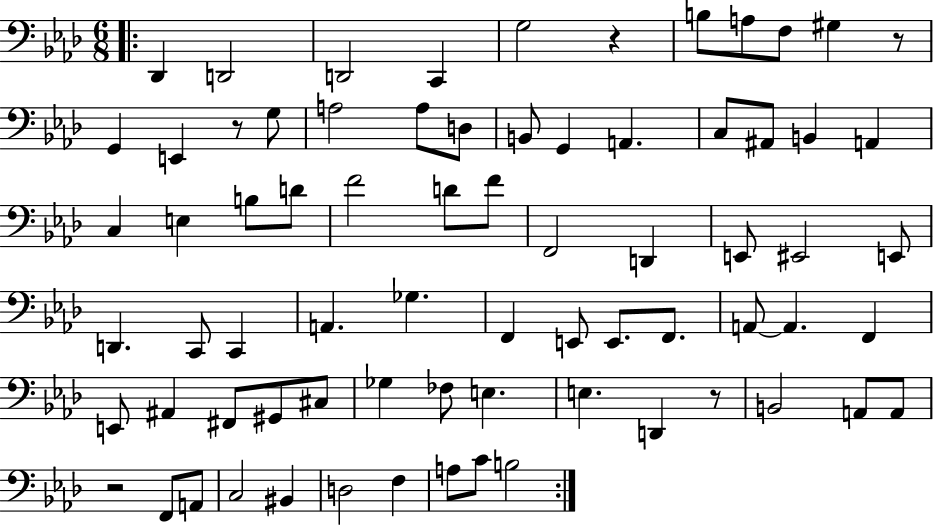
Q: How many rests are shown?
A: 5